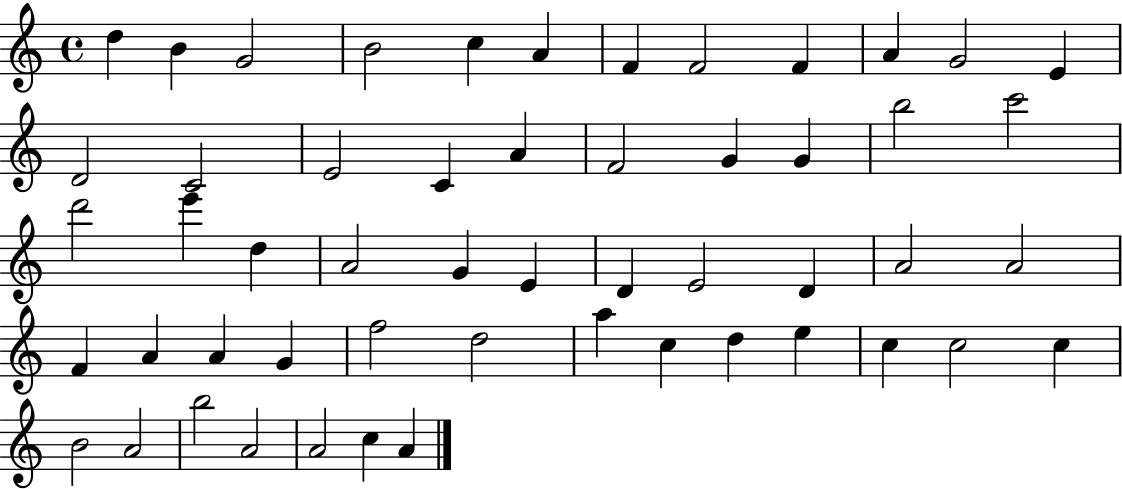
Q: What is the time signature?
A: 4/4